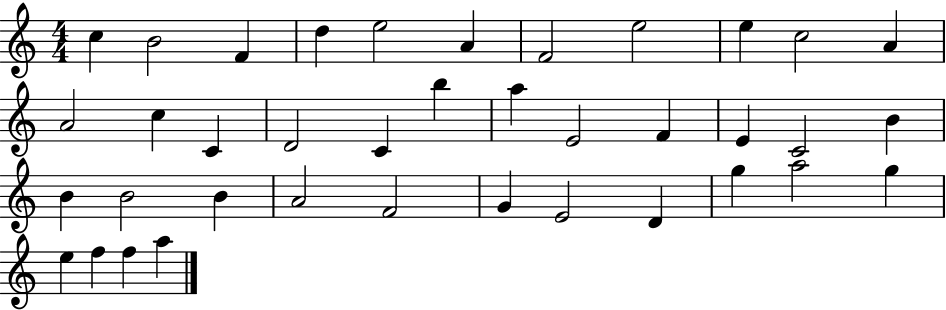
C5/q B4/h F4/q D5/q E5/h A4/q F4/h E5/h E5/q C5/h A4/q A4/h C5/q C4/q D4/h C4/q B5/q A5/q E4/h F4/q E4/q C4/h B4/q B4/q B4/h B4/q A4/h F4/h G4/q E4/h D4/q G5/q A5/h G5/q E5/q F5/q F5/q A5/q